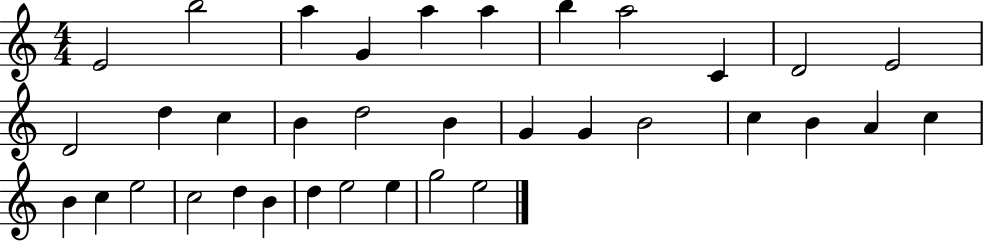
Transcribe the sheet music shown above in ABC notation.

X:1
T:
M:4/4
L:1/8
K:C
E4 b4 | a2 G2 a2 a2 | b2 a4 C2 | D4 E4 |
D4 d2 c2 | B2 d4 B2 | G2 G2 B4 | c2 B2 A2 c2 |
B2 c2 e4 | c4 d2 B2 | d2 e4 e2 | g4 e4 |]